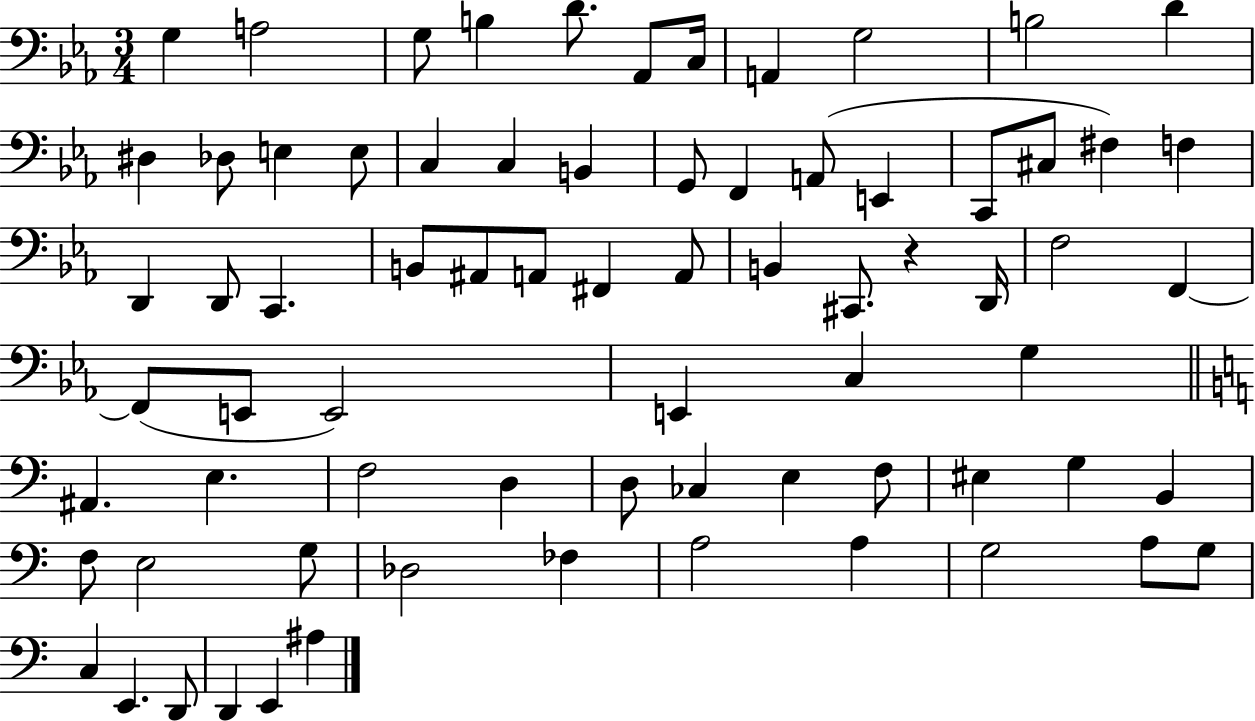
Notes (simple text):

G3/q A3/h G3/e B3/q D4/e. Ab2/e C3/s A2/q G3/h B3/h D4/q D#3/q Db3/e E3/q E3/e C3/q C3/q B2/q G2/e F2/q A2/e E2/q C2/e C#3/e F#3/q F3/q D2/q D2/e C2/q. B2/e A#2/e A2/e F#2/q A2/e B2/q C#2/e. R/q D2/s F3/h F2/q F2/e E2/e E2/h E2/q C3/q G3/q A#2/q. E3/q. F3/h D3/q D3/e Cb3/q E3/q F3/e E#3/q G3/q B2/q F3/e E3/h G3/e Db3/h Fb3/q A3/h A3/q G3/h A3/e G3/e C3/q E2/q. D2/e D2/q E2/q A#3/q